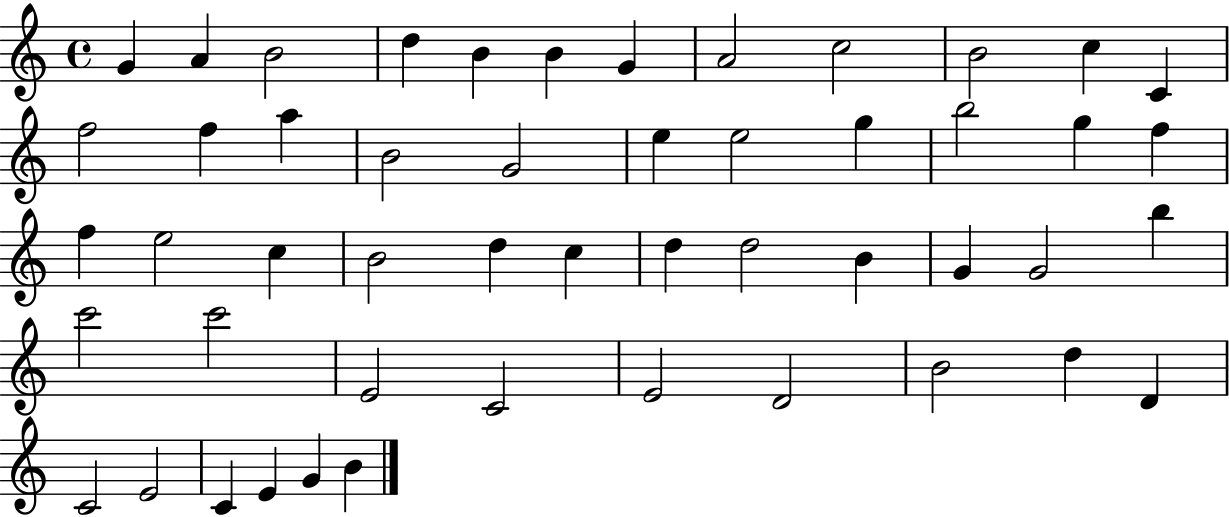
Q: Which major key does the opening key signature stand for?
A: C major